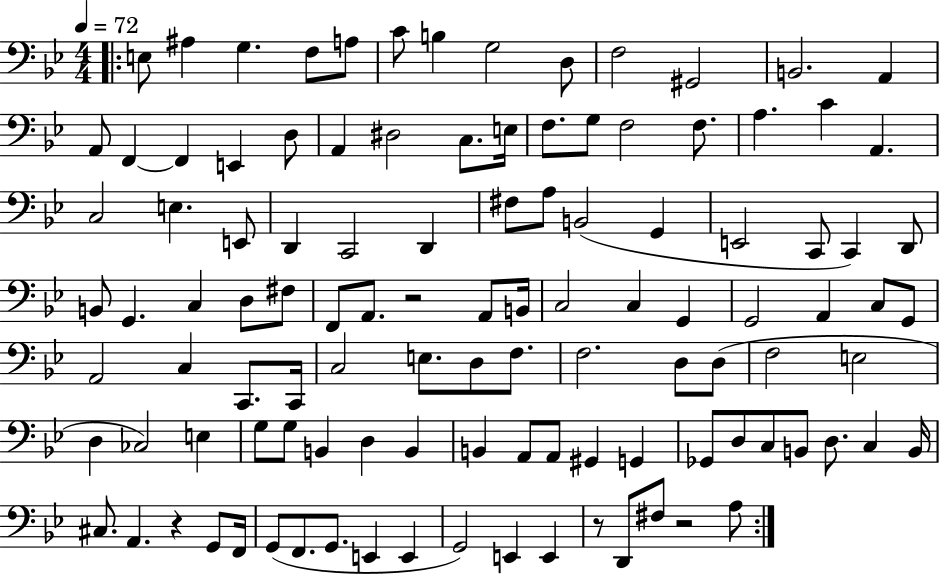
{
  \clef bass
  \numericTimeSignature
  \time 4/4
  \key bes \major
  \tempo 4 = 72
  \repeat volta 2 { \bar ".|:" e8 ais4 g4. f8 a8 | c'8 b4 g2 d8 | f2 gis,2 | b,2. a,4 | \break a,8 f,4~ f,4 e,4 d8 | a,4 dis2 c8. e16 | f8. g8 f2 f8. | a4. c'4 a,4. | \break c2 e4. e,8 | d,4 c,2 d,4 | fis8 a8 b,2( g,4 | e,2 c,8 c,4) d,8 | \break b,8 g,4. c4 d8 fis8 | f,8 a,8. r2 a,8 b,16 | c2 c4 g,4 | g,2 a,4 c8 g,8 | \break a,2 c4 c,8. c,16 | c2 e8. d8 f8. | f2. d8 d8( | f2 e2 | \break d4 ces2) e4 | g8 g8 b,4 d4 b,4 | b,4 a,8 a,8 gis,4 g,4 | ges,8 d8 c8 b,8 d8. c4 b,16 | \break cis8. a,4. r4 g,8 f,16 | g,8( f,8. g,8. e,4 e,4 | g,2) e,4 e,4 | r8 d,8 fis8 r2 a8 | \break }
}